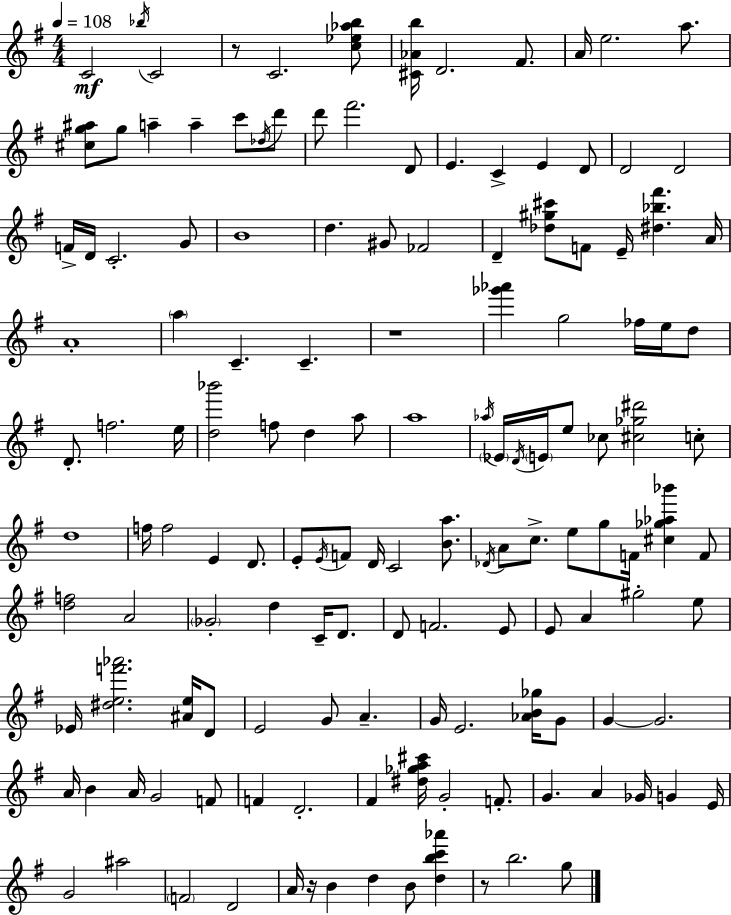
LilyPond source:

{
  \clef treble
  \numericTimeSignature
  \time 4/4
  \key e \minor
  \tempo 4 = 108
  c'2\mf \acciaccatura { bes''16 } c'2 | r8 c'2. <c'' ees'' aes'' b''>8 | <cis' aes' b''>16 d'2. fis'8. | a'16 e''2. a''8. | \break <cis'' g'' ais''>8 g''8 a''4-- a''4-- c'''8 \acciaccatura { des''16 } d'''8 | d'''8 fis'''2. d'8 | e'4. c'4-> e'4 d'8 | d'2 d'2 | \break f'16-> d'16 c'2.-. g'8 | b'1 | d''4. gis'8 fes'2 | d'4-- <des'' gis'' cis'''>8 f'8 e'16-- <dis'' bes'' fis'''>4. a'16 | \break a'1-. | \parenthesize a''4 c'4.-- c'4.-- | r1 | <ges''' aes'''>4 g''2 fes''16 e''16 d''8 | \break d'8.-. f''2. e''16 | <d'' bes'''>2 f''8 d''4 a''8 | a''1 | \acciaccatura { aes''16 } \parenthesize ees'16 \acciaccatura { d'16 } \parenthesize e'16 e''8 ces''8 <cis'' ges'' dis'''>2 c''8-. | \break d''1 | f''16 f''2 e'4 d'8. | e'8-. \acciaccatura { e'16 } f'8 d'16 c'2 <b' a''>8. | \acciaccatura { des'16 } a'8 c''8.-> e''8 g''8 f'16 <cis'' ges'' aes'' bes'''>4 f'8 | \break <d'' f''>2 a'2 | \parenthesize ges'2-. d''4 c'16-- d'8. | d'8 f'2. e'8 | e'8 a'4 gis''2-. e''8 | \break ees'16 <dis'' e'' f''' aes'''>2. <ais' e''>16 d'8 | e'2 g'8 a'4.-- | g'16 e'2. <aes' b' ges''>16 g'8 | g'4~ g'2. | \break a'16 b'4 a'16 g'2 f'8 | f'4 d'2.-. | fis'4 <dis'' ges'' a'' cis'''>16 g'2-. f'8.-. | g'4. a'4 ges'16 g'4 e'16 | \break g'2 ais''2 | \parenthesize f'2 d'2 | a'16 r16 b'4 d''4 b'8 <d'' b'' c''' aes'''>4 | r8 b''2. g''8 | \break \bar "|."
}